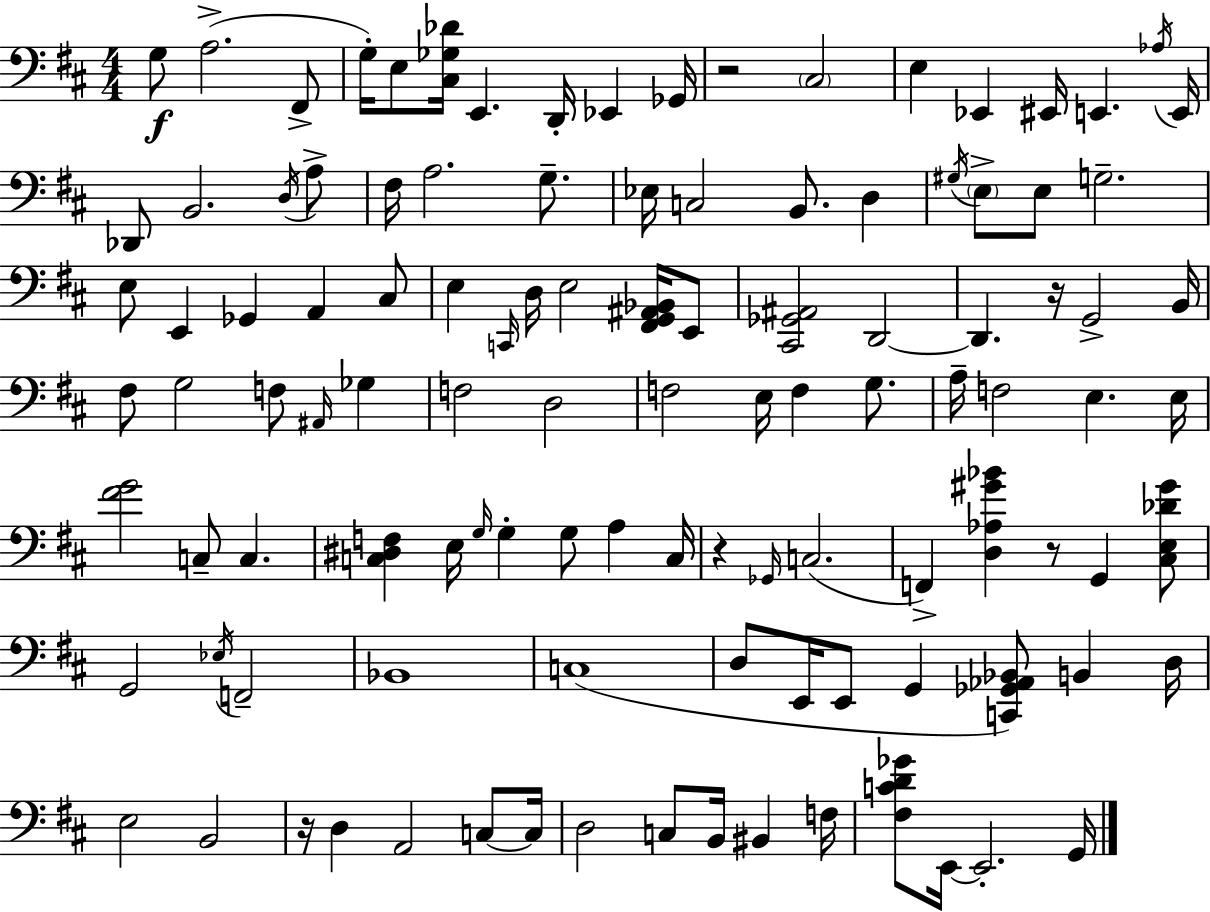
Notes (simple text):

G3/e A3/h. F#2/e G3/s E3/e [C#3,Gb3,Db4]/s E2/q. D2/s Eb2/q Gb2/s R/h C#3/h E3/q Eb2/q E#2/s E2/q. {Ab3/s} E2/s Db2/e B2/h. {D3/s} A3/e F#3/s A3/h. G3/e. Eb3/s C3/h B2/e. D3/q {G#3/s} E3/e E3/e G3/h. E3/e E2/q Gb2/q A2/q C#3/e E3/q {C2/s} D3/s E3/h [F#2,G2,A#2,Bb2]/s E2/e [C#2,Gb2,A#2]/h D2/h D2/q. R/s G2/h B2/s F#3/e G3/h F3/e {A#2/s} Gb3/q F3/h D3/h F3/h E3/s F3/q G3/e. A3/s F3/h E3/q. E3/s [F#4,G4]/h C3/e C3/q. [C3,D#3,F3]/q E3/s {G3/s} G3/q G3/e A3/q C3/s R/q {Gb2/s} C3/h. F2/q [D3,Ab3,G#4,Bb4]/q R/e G2/q [C#3,E3,Db4,G#4]/e G2/h {Eb3/s} F2/h Bb2/w C3/w D3/e E2/s E2/e G2/q [C2,Gb2,Ab2,Bb2]/e B2/q D3/s E3/h B2/h R/s D3/q A2/h C3/e C3/s D3/h C3/e B2/s B#2/q F3/s [F#3,C4,D4,Gb4]/e E2/s E2/h. G2/s